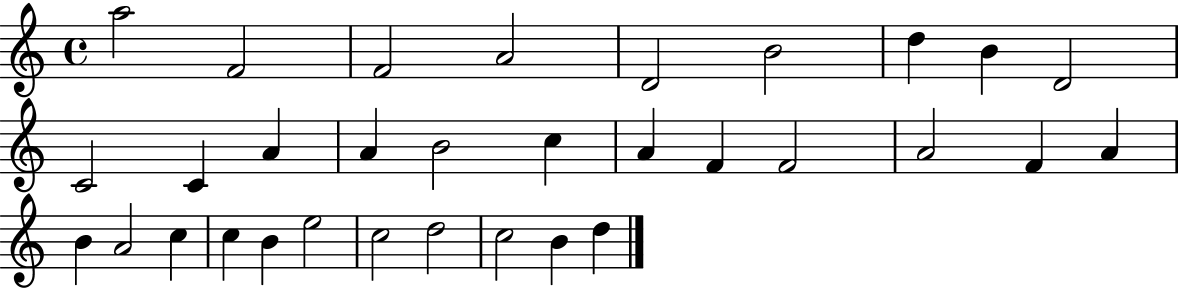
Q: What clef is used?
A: treble